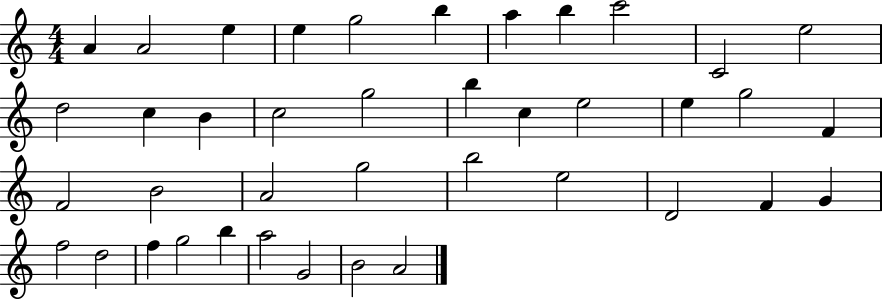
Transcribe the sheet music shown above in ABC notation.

X:1
T:
M:4/4
L:1/8
K:C
A2 A4 e2 | e2 g4 b2 | a2 b2 c'4 | C4 e4 |
d4 c2 B2 | c4 g4 | b2 c2 e4 | e2 g4 F2 |
F4 B4 | A4 g4 | b4 e4 | D4 F2 G2 |
f4 d4 | f2 g4 b2 | a4 G4 | B4 A4 |]